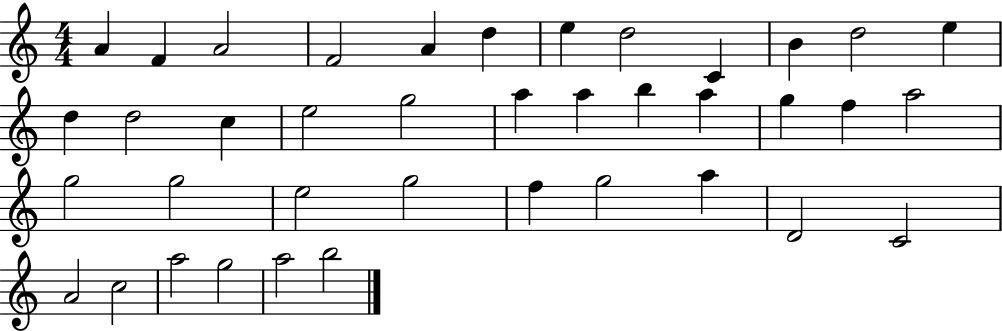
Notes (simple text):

A4/q F4/q A4/h F4/h A4/q D5/q E5/q D5/h C4/q B4/q D5/h E5/q D5/q D5/h C5/q E5/h G5/h A5/q A5/q B5/q A5/q G5/q F5/q A5/h G5/h G5/h E5/h G5/h F5/q G5/h A5/q D4/h C4/h A4/h C5/h A5/h G5/h A5/h B5/h